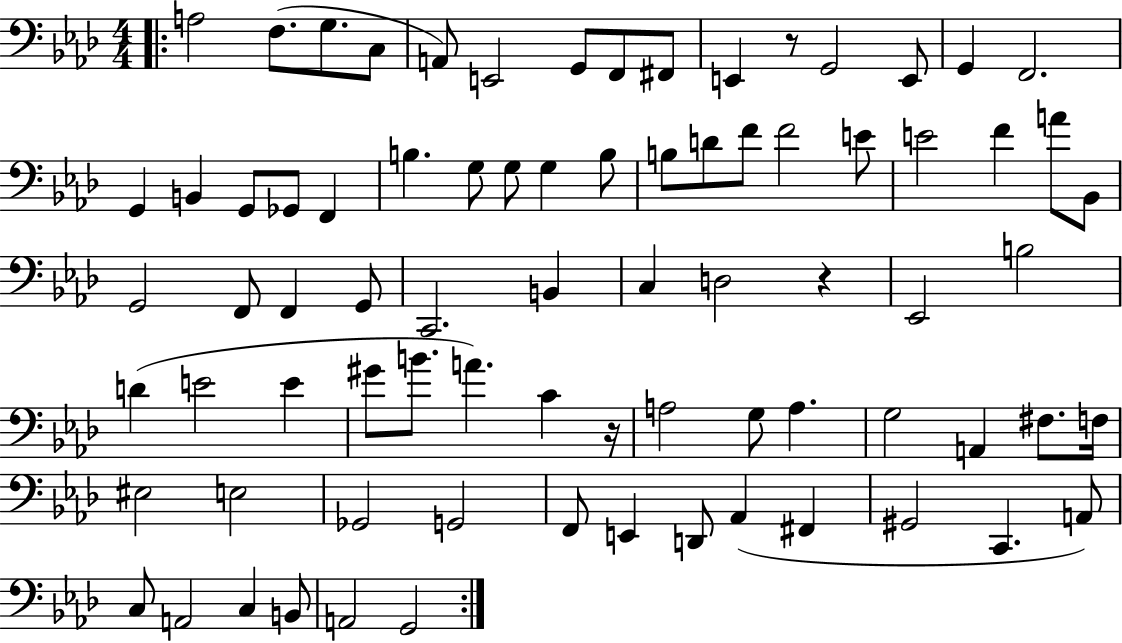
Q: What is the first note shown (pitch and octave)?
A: A3